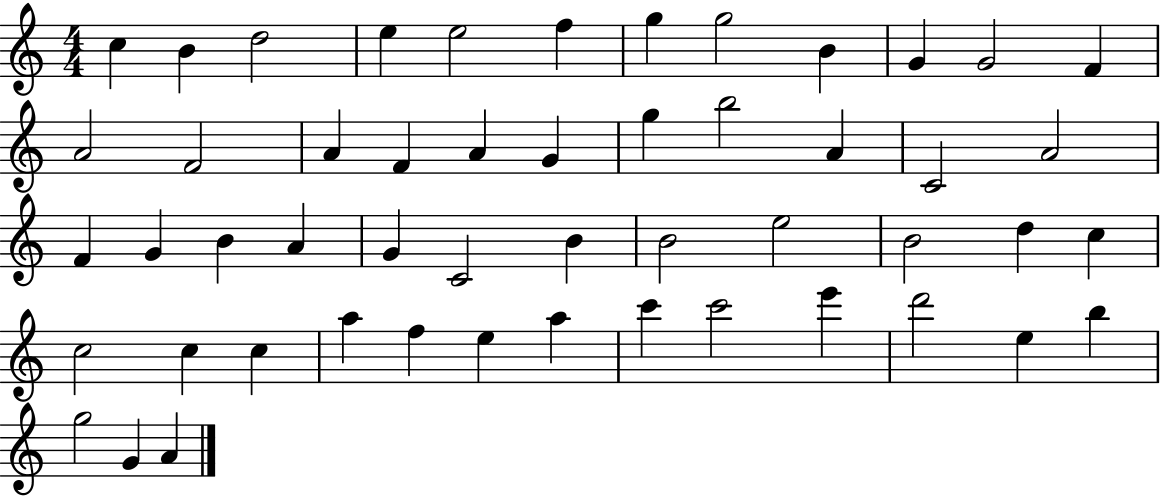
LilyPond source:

{
  \clef treble
  \numericTimeSignature
  \time 4/4
  \key c \major
  c''4 b'4 d''2 | e''4 e''2 f''4 | g''4 g''2 b'4 | g'4 g'2 f'4 | \break a'2 f'2 | a'4 f'4 a'4 g'4 | g''4 b''2 a'4 | c'2 a'2 | \break f'4 g'4 b'4 a'4 | g'4 c'2 b'4 | b'2 e''2 | b'2 d''4 c''4 | \break c''2 c''4 c''4 | a''4 f''4 e''4 a''4 | c'''4 c'''2 e'''4 | d'''2 e''4 b''4 | \break g''2 g'4 a'4 | \bar "|."
}